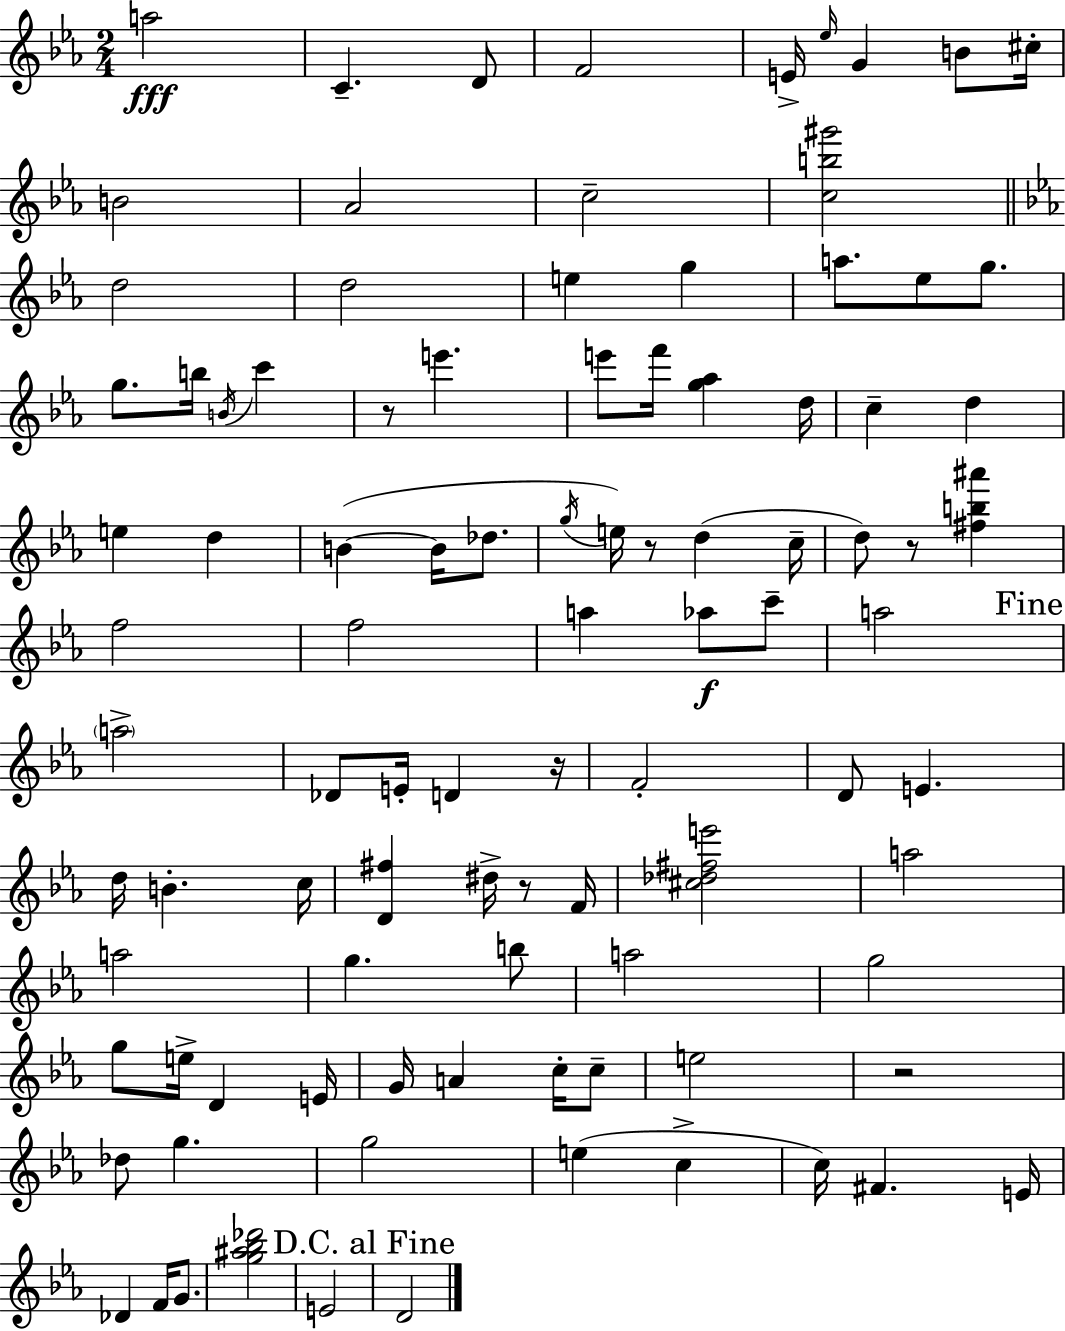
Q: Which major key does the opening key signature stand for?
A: Eb major